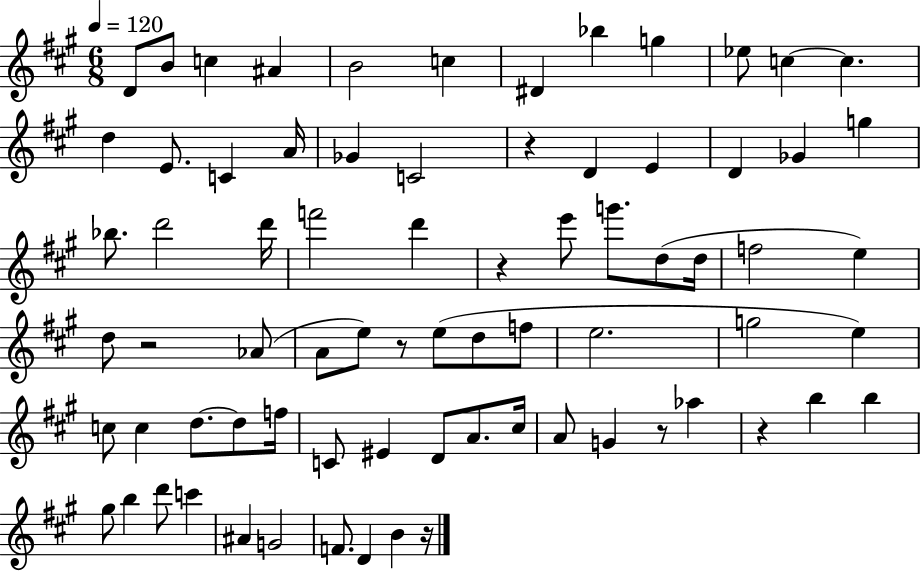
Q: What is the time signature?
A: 6/8